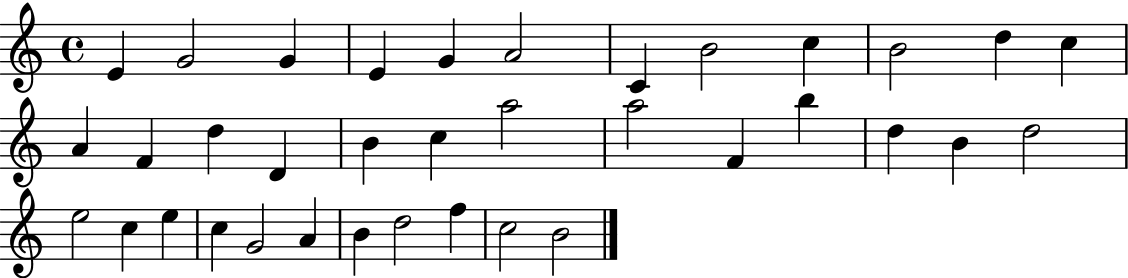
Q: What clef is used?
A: treble